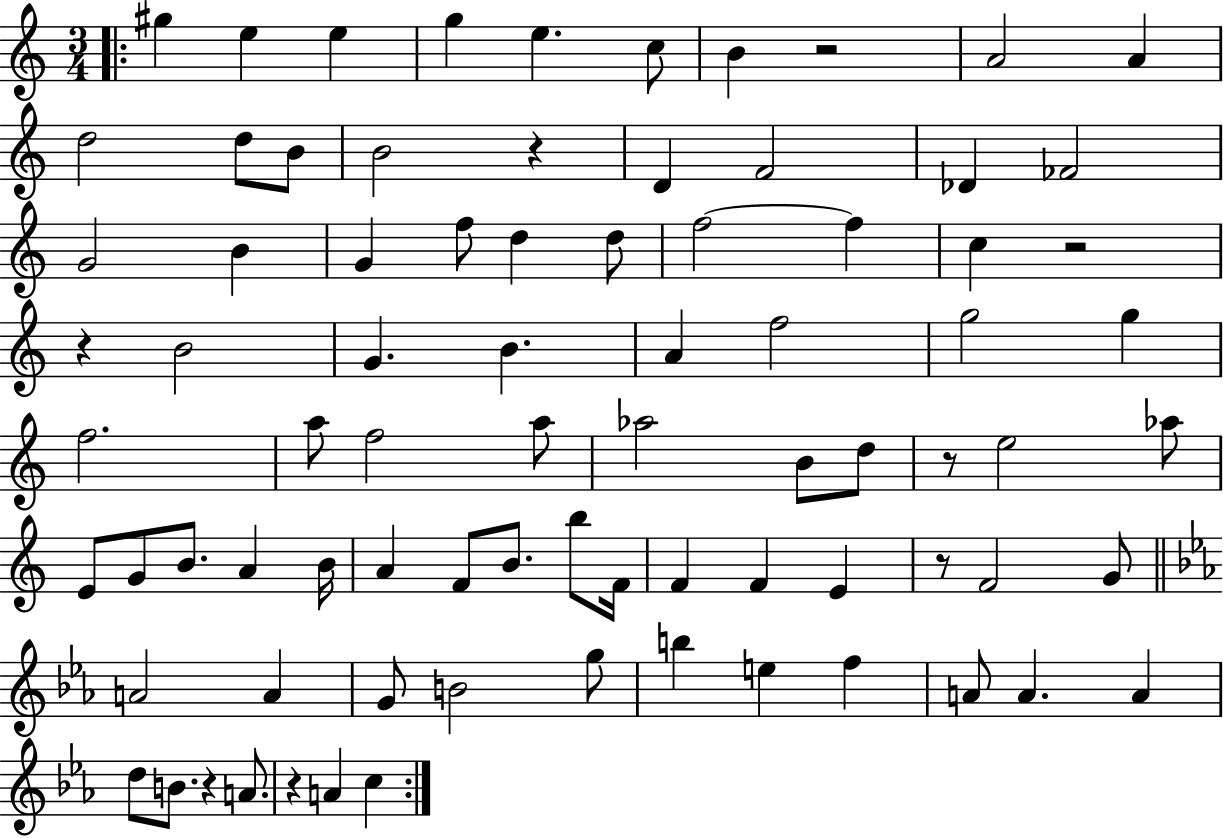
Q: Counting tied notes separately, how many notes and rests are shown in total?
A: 81